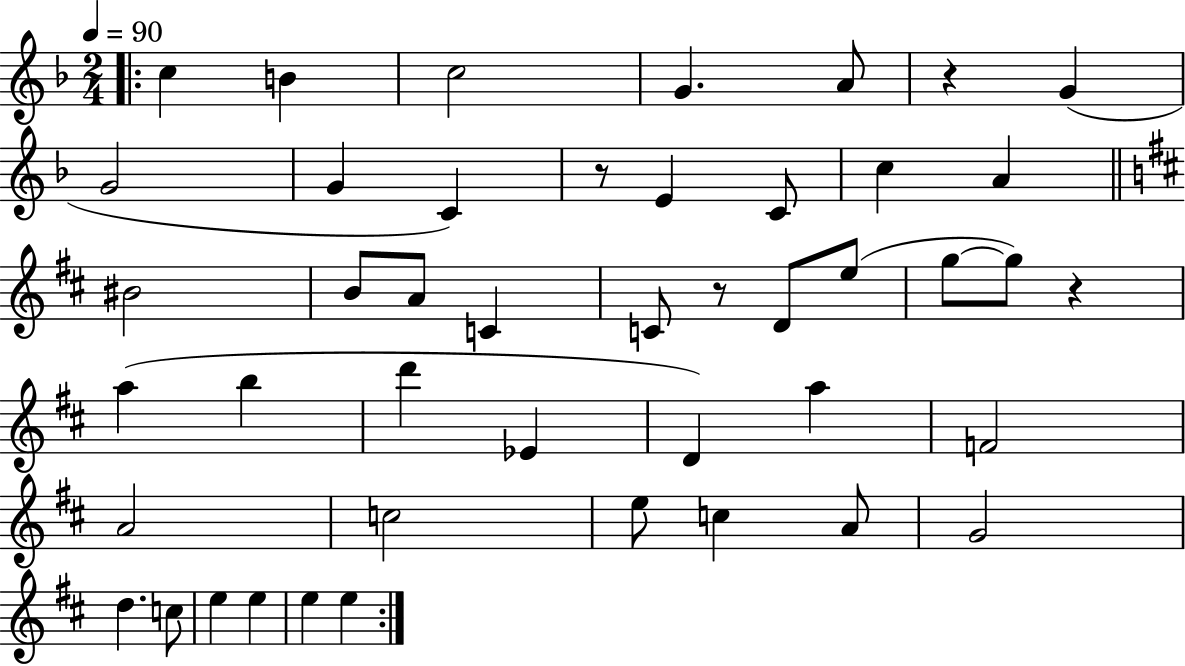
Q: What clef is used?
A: treble